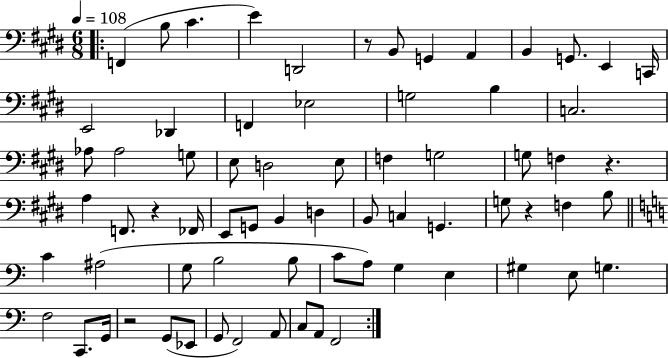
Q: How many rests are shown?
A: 5